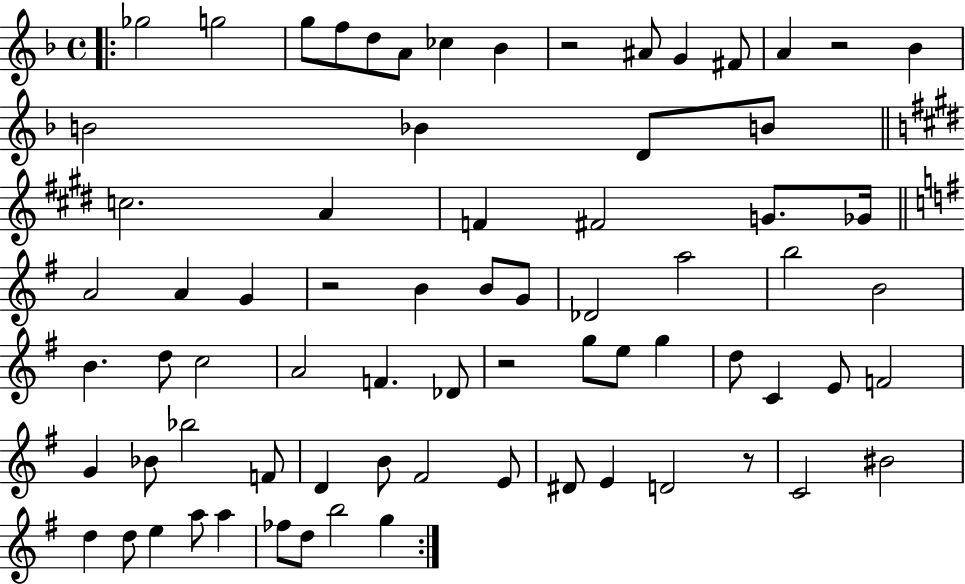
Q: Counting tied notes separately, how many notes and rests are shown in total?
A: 73